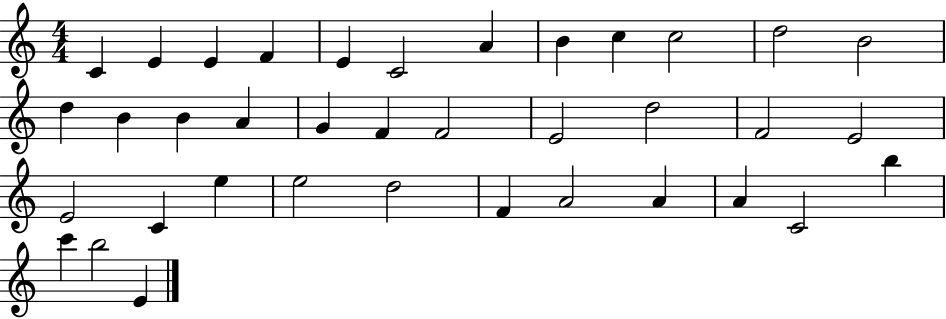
X:1
T:
M:4/4
L:1/8
K:C
C2 E2 E2 F2 | E2 C4 A2 | B2 c2 c4 | d4 B4 |
d2 B2 B2 A2 | G2 F2 F4 | E4 d4 | F4 E4 |
E4 C2 e2 | e4 d4 | F2 A4 A2 | A2 C4 b2 |
c'2 b4 E2 |]